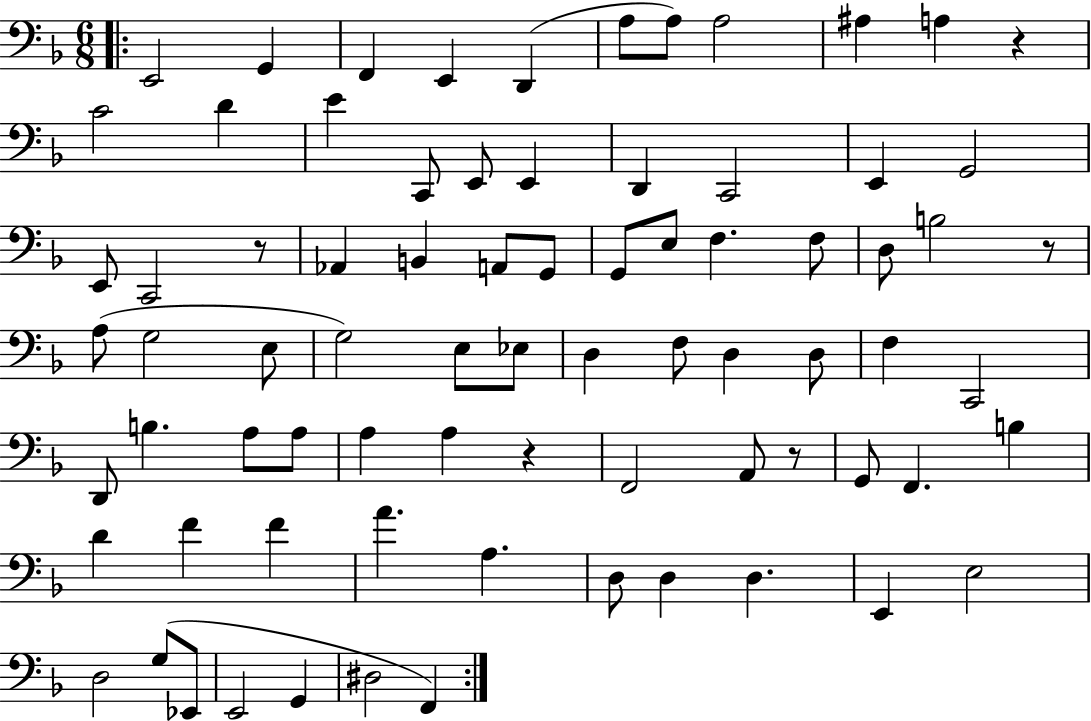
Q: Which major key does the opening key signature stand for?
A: F major